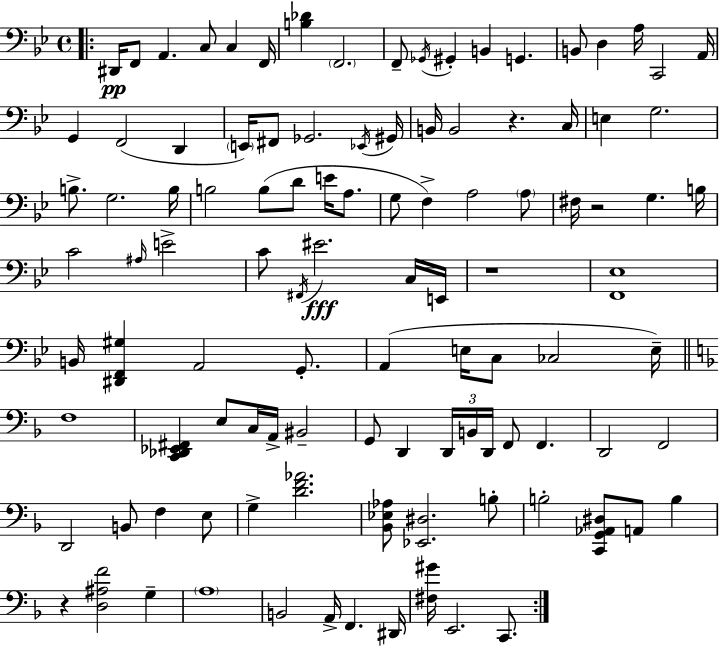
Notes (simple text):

D#2/s F2/e A2/q. C3/e C3/q F2/s [B3,Db4]/q F2/h. F2/e {Gb2/s} G#2/q B2/q G2/q. B2/e D3/q A3/s C2/h A2/s G2/q F2/h D2/q E2/s F#2/e Gb2/h. {Eb2/s} G#2/s B2/s B2/h R/q. C3/s E3/q G3/h. B3/e. G3/h. B3/s B3/h B3/e D4/e E4/s A3/e. G3/e F3/q A3/h A3/e F#3/s R/h G3/q. B3/s C4/h {A#3/s} E4/h C4/e {F#2/s} E#4/h. C3/s E2/s R/w [F2,Eb3]/w B2/s [D#2,F2,G#3]/q A2/h G2/e. A2/q E3/s C3/e Cb3/h E3/s F3/w [C2,Db2,Eb2,F#2]/q E3/e C3/s A2/s B#2/h G2/e D2/q 3(D2/s B2/s D2/s) F2/e F2/q. D2/h F2/h D2/h B2/e F3/q E3/e G3/q [D4,F4,Ab4]/h. [Bb2,Eb3,Ab3]/e [Eb2,D#3]/h. B3/e B3/h [C2,G2,Ab2,D#3]/e A2/e B3/q R/q [D3,A#3,F4]/h G3/q A3/w B2/h A2/s F2/q. D#2/s [F#3,G#4]/s E2/h. C2/e.